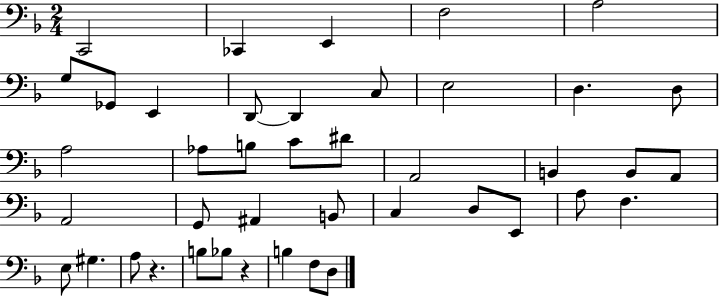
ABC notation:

X:1
T:
M:2/4
L:1/8
K:F clef=bass
C,,4 | _C,,2 E,,2 | F,4 | A,4 |
G, _G,, E,,2 | D,,- D,,2 C, | E,4 | D,3 D, |
A,4 | _A, =B, C ^D | A,,4 | =B,,2 =B,, A,, |
A,,4 | G,, ^A,,2 =B,, | C,2 D, E,, | A, F,3 |
E, ^G,3 | A, z3 | =B, _B, z2 | =B,2 F, D, |]